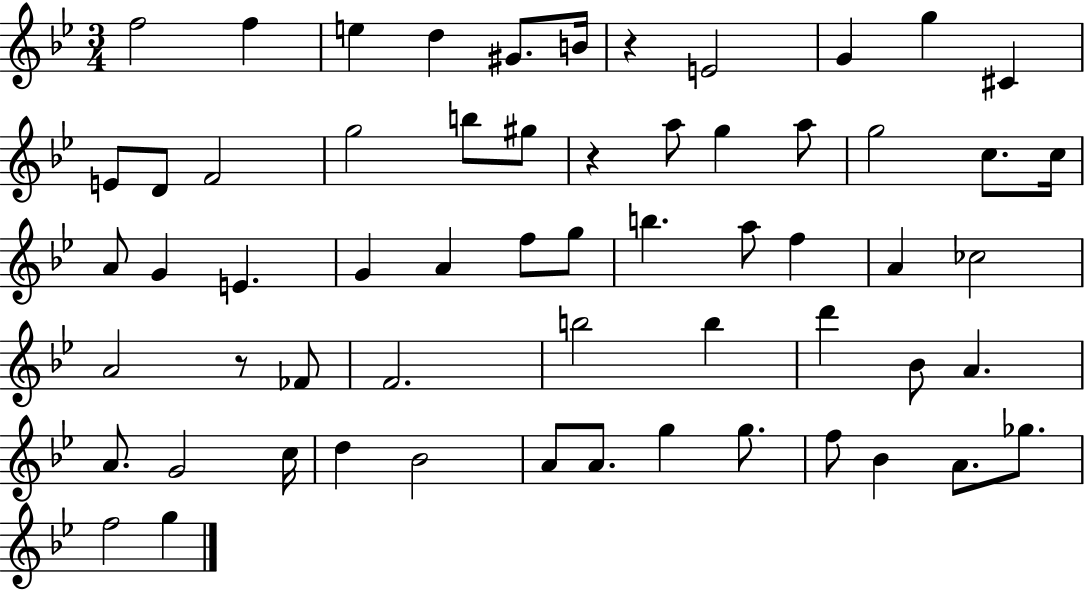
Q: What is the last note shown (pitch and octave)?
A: G5